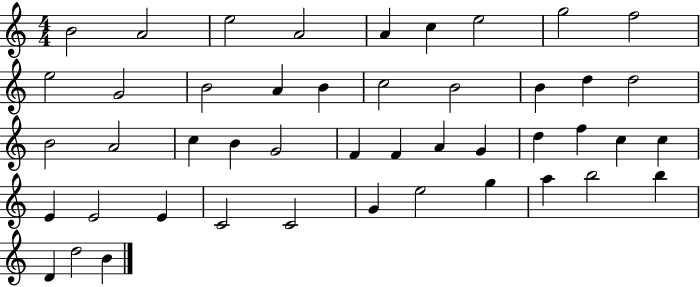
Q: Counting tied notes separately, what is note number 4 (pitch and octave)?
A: A4